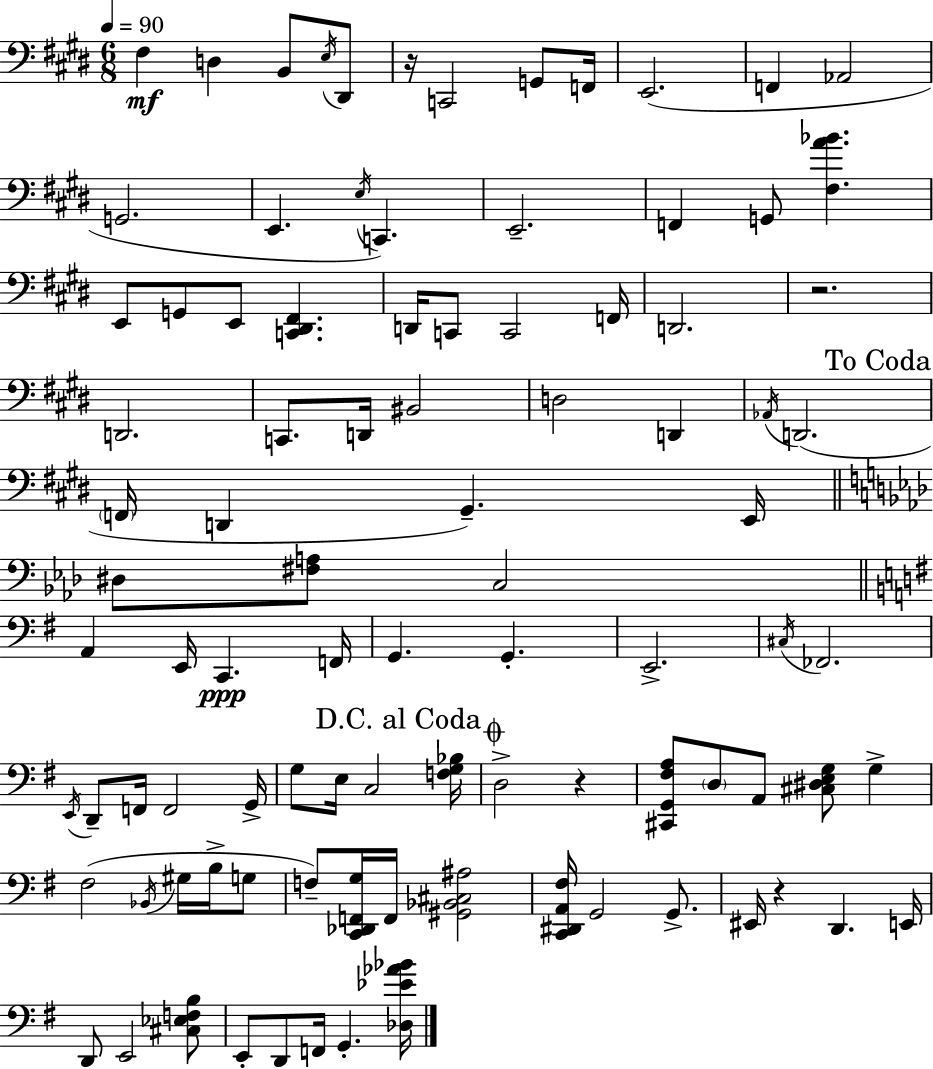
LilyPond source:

{
  \clef bass
  \numericTimeSignature
  \time 6/8
  \key e \major
  \tempo 4 = 90
  fis4\mf d4 b,8 \acciaccatura { e16 } dis,8 | r16 c,2 g,8 f,16 | e,2.( | f,4 aes,2 | \break g,2. | e,4. \acciaccatura { e16 }) c,4. | e,2.-- | f,4 g,8 <fis a' bes'>4. | \break e,8 g,8 e,8 <c, dis, fis,>4. | d,16 c,8 c,2 f,16 | d,2. | r2. | \break d,2. | c,8. d,16 bis,2 | d2 d,4 | \acciaccatura { aes,16 } d,2.( | \break \once \override Score.RehearsalMark.break-visibility = #begin-of-line-invisible \once \override Score.RehearsalMark.self-alignment-X = #RIGHT \mark "To Coda" \parenthesize f,16 d,4 gis,4.--) e,16 | \bar "||" \break \key f \minor dis8 <fis a>8 c2 | \bar "||" \break \key g \major a,4 e,16 c,4.\ppp f,16 | g,4. g,4.-. | e,2.-> | \acciaccatura { cis16 } fes,2. | \break \acciaccatura { e,16 } d,8-- f,16 f,2 g,16-> | g8 e16 c2 <f g bes>16 | \once \override Score.RehearsalMark.break-visibility = #begin-of-line-invisible \once \override Score.RehearsalMark.self-alignment-X = #RIGHT \mark "D.C. al Coda" <>^\markup { \musicglyph "scripts.coda" } d2-> r4 | <cis, g, fis a>8 \parenthesize d8 a,8 <cis dis e g>8 g4-> | \break fis2( \acciaccatura { bes,16 } gis16 b16-> g8 | f8--) <c, des, f, g>16 f,16 <gis, bes, cis ais>2 | <c, dis, a, fis>16 g,2 g,8.-> | eis,16 r4 d,4. e,16 | \break d,8 e,2 <cis ees f b>8 | e,8-. d,8 f,16 g,4.-. <des ees' aes' bes'>16 | \bar "|."
}